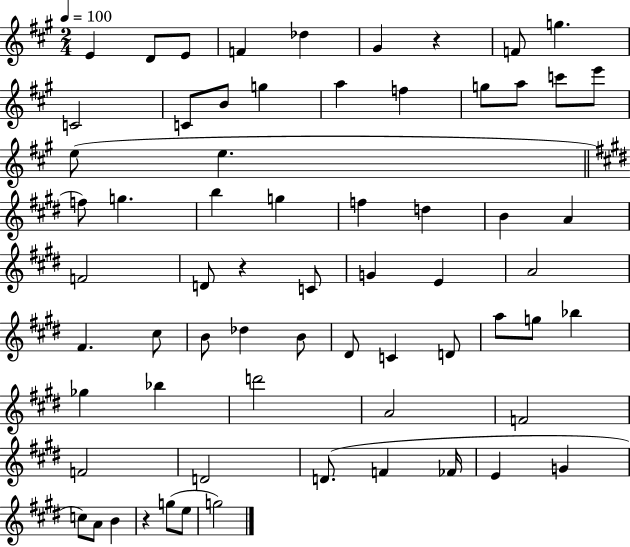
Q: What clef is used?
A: treble